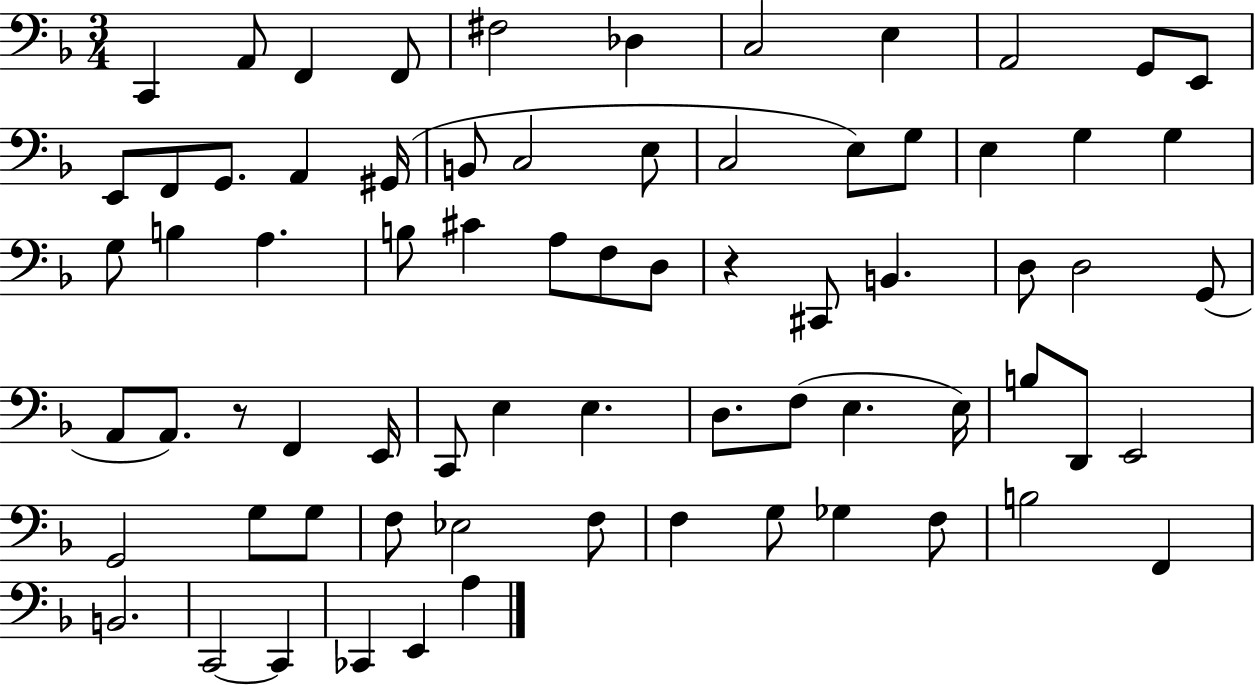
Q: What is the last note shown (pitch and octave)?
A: A3